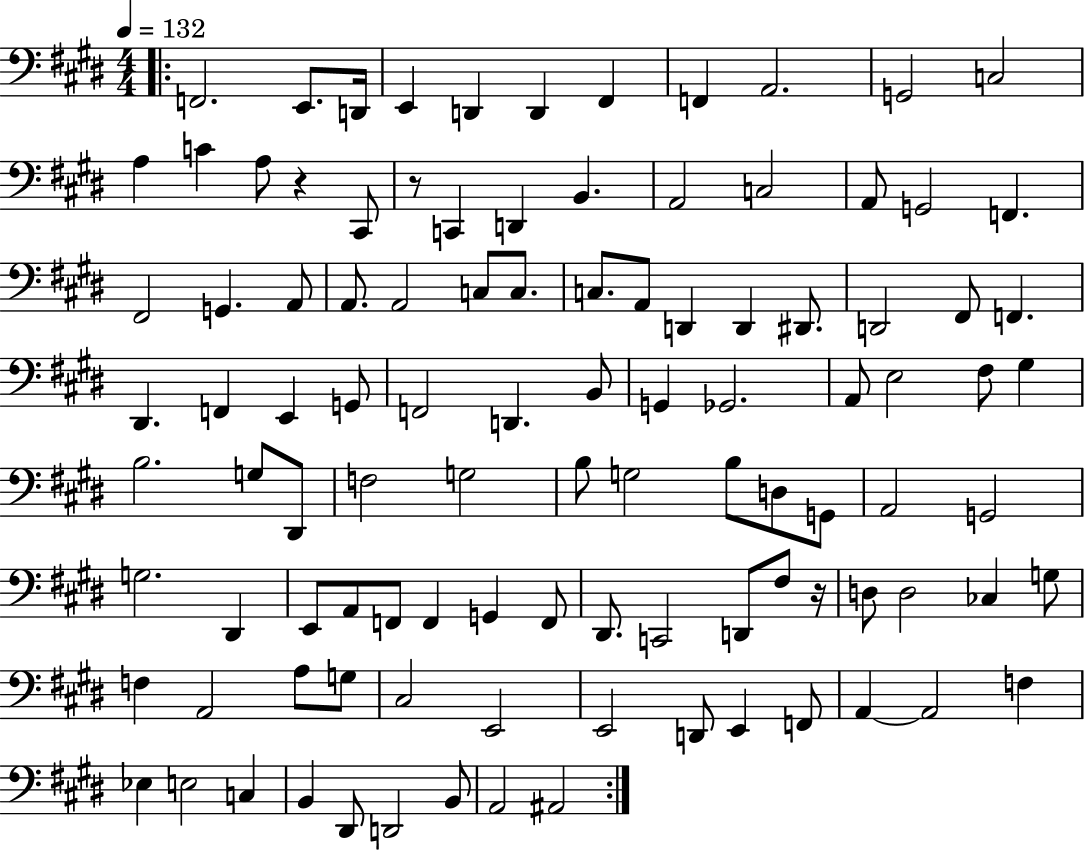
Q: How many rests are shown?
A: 3